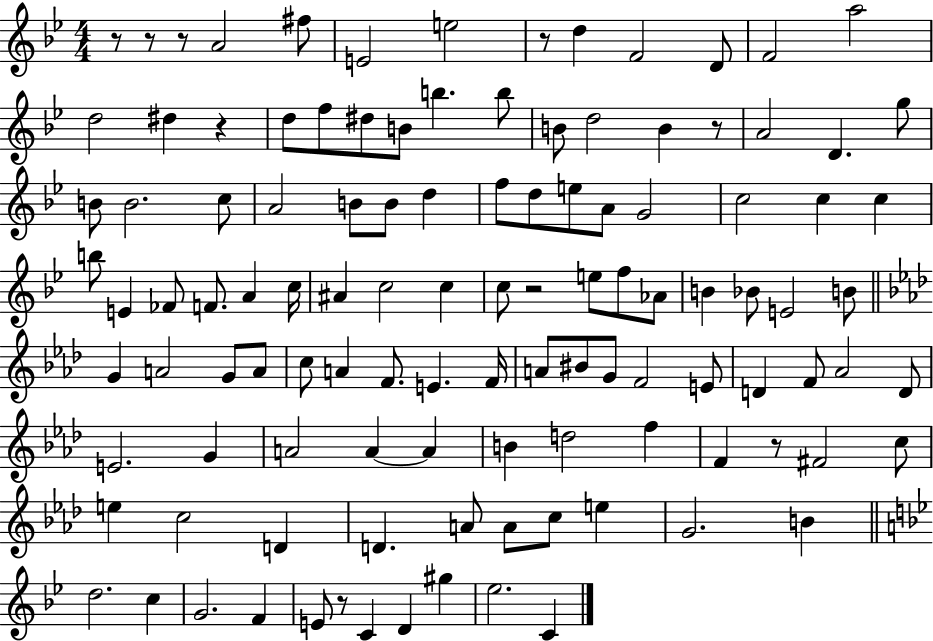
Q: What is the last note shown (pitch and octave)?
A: C4